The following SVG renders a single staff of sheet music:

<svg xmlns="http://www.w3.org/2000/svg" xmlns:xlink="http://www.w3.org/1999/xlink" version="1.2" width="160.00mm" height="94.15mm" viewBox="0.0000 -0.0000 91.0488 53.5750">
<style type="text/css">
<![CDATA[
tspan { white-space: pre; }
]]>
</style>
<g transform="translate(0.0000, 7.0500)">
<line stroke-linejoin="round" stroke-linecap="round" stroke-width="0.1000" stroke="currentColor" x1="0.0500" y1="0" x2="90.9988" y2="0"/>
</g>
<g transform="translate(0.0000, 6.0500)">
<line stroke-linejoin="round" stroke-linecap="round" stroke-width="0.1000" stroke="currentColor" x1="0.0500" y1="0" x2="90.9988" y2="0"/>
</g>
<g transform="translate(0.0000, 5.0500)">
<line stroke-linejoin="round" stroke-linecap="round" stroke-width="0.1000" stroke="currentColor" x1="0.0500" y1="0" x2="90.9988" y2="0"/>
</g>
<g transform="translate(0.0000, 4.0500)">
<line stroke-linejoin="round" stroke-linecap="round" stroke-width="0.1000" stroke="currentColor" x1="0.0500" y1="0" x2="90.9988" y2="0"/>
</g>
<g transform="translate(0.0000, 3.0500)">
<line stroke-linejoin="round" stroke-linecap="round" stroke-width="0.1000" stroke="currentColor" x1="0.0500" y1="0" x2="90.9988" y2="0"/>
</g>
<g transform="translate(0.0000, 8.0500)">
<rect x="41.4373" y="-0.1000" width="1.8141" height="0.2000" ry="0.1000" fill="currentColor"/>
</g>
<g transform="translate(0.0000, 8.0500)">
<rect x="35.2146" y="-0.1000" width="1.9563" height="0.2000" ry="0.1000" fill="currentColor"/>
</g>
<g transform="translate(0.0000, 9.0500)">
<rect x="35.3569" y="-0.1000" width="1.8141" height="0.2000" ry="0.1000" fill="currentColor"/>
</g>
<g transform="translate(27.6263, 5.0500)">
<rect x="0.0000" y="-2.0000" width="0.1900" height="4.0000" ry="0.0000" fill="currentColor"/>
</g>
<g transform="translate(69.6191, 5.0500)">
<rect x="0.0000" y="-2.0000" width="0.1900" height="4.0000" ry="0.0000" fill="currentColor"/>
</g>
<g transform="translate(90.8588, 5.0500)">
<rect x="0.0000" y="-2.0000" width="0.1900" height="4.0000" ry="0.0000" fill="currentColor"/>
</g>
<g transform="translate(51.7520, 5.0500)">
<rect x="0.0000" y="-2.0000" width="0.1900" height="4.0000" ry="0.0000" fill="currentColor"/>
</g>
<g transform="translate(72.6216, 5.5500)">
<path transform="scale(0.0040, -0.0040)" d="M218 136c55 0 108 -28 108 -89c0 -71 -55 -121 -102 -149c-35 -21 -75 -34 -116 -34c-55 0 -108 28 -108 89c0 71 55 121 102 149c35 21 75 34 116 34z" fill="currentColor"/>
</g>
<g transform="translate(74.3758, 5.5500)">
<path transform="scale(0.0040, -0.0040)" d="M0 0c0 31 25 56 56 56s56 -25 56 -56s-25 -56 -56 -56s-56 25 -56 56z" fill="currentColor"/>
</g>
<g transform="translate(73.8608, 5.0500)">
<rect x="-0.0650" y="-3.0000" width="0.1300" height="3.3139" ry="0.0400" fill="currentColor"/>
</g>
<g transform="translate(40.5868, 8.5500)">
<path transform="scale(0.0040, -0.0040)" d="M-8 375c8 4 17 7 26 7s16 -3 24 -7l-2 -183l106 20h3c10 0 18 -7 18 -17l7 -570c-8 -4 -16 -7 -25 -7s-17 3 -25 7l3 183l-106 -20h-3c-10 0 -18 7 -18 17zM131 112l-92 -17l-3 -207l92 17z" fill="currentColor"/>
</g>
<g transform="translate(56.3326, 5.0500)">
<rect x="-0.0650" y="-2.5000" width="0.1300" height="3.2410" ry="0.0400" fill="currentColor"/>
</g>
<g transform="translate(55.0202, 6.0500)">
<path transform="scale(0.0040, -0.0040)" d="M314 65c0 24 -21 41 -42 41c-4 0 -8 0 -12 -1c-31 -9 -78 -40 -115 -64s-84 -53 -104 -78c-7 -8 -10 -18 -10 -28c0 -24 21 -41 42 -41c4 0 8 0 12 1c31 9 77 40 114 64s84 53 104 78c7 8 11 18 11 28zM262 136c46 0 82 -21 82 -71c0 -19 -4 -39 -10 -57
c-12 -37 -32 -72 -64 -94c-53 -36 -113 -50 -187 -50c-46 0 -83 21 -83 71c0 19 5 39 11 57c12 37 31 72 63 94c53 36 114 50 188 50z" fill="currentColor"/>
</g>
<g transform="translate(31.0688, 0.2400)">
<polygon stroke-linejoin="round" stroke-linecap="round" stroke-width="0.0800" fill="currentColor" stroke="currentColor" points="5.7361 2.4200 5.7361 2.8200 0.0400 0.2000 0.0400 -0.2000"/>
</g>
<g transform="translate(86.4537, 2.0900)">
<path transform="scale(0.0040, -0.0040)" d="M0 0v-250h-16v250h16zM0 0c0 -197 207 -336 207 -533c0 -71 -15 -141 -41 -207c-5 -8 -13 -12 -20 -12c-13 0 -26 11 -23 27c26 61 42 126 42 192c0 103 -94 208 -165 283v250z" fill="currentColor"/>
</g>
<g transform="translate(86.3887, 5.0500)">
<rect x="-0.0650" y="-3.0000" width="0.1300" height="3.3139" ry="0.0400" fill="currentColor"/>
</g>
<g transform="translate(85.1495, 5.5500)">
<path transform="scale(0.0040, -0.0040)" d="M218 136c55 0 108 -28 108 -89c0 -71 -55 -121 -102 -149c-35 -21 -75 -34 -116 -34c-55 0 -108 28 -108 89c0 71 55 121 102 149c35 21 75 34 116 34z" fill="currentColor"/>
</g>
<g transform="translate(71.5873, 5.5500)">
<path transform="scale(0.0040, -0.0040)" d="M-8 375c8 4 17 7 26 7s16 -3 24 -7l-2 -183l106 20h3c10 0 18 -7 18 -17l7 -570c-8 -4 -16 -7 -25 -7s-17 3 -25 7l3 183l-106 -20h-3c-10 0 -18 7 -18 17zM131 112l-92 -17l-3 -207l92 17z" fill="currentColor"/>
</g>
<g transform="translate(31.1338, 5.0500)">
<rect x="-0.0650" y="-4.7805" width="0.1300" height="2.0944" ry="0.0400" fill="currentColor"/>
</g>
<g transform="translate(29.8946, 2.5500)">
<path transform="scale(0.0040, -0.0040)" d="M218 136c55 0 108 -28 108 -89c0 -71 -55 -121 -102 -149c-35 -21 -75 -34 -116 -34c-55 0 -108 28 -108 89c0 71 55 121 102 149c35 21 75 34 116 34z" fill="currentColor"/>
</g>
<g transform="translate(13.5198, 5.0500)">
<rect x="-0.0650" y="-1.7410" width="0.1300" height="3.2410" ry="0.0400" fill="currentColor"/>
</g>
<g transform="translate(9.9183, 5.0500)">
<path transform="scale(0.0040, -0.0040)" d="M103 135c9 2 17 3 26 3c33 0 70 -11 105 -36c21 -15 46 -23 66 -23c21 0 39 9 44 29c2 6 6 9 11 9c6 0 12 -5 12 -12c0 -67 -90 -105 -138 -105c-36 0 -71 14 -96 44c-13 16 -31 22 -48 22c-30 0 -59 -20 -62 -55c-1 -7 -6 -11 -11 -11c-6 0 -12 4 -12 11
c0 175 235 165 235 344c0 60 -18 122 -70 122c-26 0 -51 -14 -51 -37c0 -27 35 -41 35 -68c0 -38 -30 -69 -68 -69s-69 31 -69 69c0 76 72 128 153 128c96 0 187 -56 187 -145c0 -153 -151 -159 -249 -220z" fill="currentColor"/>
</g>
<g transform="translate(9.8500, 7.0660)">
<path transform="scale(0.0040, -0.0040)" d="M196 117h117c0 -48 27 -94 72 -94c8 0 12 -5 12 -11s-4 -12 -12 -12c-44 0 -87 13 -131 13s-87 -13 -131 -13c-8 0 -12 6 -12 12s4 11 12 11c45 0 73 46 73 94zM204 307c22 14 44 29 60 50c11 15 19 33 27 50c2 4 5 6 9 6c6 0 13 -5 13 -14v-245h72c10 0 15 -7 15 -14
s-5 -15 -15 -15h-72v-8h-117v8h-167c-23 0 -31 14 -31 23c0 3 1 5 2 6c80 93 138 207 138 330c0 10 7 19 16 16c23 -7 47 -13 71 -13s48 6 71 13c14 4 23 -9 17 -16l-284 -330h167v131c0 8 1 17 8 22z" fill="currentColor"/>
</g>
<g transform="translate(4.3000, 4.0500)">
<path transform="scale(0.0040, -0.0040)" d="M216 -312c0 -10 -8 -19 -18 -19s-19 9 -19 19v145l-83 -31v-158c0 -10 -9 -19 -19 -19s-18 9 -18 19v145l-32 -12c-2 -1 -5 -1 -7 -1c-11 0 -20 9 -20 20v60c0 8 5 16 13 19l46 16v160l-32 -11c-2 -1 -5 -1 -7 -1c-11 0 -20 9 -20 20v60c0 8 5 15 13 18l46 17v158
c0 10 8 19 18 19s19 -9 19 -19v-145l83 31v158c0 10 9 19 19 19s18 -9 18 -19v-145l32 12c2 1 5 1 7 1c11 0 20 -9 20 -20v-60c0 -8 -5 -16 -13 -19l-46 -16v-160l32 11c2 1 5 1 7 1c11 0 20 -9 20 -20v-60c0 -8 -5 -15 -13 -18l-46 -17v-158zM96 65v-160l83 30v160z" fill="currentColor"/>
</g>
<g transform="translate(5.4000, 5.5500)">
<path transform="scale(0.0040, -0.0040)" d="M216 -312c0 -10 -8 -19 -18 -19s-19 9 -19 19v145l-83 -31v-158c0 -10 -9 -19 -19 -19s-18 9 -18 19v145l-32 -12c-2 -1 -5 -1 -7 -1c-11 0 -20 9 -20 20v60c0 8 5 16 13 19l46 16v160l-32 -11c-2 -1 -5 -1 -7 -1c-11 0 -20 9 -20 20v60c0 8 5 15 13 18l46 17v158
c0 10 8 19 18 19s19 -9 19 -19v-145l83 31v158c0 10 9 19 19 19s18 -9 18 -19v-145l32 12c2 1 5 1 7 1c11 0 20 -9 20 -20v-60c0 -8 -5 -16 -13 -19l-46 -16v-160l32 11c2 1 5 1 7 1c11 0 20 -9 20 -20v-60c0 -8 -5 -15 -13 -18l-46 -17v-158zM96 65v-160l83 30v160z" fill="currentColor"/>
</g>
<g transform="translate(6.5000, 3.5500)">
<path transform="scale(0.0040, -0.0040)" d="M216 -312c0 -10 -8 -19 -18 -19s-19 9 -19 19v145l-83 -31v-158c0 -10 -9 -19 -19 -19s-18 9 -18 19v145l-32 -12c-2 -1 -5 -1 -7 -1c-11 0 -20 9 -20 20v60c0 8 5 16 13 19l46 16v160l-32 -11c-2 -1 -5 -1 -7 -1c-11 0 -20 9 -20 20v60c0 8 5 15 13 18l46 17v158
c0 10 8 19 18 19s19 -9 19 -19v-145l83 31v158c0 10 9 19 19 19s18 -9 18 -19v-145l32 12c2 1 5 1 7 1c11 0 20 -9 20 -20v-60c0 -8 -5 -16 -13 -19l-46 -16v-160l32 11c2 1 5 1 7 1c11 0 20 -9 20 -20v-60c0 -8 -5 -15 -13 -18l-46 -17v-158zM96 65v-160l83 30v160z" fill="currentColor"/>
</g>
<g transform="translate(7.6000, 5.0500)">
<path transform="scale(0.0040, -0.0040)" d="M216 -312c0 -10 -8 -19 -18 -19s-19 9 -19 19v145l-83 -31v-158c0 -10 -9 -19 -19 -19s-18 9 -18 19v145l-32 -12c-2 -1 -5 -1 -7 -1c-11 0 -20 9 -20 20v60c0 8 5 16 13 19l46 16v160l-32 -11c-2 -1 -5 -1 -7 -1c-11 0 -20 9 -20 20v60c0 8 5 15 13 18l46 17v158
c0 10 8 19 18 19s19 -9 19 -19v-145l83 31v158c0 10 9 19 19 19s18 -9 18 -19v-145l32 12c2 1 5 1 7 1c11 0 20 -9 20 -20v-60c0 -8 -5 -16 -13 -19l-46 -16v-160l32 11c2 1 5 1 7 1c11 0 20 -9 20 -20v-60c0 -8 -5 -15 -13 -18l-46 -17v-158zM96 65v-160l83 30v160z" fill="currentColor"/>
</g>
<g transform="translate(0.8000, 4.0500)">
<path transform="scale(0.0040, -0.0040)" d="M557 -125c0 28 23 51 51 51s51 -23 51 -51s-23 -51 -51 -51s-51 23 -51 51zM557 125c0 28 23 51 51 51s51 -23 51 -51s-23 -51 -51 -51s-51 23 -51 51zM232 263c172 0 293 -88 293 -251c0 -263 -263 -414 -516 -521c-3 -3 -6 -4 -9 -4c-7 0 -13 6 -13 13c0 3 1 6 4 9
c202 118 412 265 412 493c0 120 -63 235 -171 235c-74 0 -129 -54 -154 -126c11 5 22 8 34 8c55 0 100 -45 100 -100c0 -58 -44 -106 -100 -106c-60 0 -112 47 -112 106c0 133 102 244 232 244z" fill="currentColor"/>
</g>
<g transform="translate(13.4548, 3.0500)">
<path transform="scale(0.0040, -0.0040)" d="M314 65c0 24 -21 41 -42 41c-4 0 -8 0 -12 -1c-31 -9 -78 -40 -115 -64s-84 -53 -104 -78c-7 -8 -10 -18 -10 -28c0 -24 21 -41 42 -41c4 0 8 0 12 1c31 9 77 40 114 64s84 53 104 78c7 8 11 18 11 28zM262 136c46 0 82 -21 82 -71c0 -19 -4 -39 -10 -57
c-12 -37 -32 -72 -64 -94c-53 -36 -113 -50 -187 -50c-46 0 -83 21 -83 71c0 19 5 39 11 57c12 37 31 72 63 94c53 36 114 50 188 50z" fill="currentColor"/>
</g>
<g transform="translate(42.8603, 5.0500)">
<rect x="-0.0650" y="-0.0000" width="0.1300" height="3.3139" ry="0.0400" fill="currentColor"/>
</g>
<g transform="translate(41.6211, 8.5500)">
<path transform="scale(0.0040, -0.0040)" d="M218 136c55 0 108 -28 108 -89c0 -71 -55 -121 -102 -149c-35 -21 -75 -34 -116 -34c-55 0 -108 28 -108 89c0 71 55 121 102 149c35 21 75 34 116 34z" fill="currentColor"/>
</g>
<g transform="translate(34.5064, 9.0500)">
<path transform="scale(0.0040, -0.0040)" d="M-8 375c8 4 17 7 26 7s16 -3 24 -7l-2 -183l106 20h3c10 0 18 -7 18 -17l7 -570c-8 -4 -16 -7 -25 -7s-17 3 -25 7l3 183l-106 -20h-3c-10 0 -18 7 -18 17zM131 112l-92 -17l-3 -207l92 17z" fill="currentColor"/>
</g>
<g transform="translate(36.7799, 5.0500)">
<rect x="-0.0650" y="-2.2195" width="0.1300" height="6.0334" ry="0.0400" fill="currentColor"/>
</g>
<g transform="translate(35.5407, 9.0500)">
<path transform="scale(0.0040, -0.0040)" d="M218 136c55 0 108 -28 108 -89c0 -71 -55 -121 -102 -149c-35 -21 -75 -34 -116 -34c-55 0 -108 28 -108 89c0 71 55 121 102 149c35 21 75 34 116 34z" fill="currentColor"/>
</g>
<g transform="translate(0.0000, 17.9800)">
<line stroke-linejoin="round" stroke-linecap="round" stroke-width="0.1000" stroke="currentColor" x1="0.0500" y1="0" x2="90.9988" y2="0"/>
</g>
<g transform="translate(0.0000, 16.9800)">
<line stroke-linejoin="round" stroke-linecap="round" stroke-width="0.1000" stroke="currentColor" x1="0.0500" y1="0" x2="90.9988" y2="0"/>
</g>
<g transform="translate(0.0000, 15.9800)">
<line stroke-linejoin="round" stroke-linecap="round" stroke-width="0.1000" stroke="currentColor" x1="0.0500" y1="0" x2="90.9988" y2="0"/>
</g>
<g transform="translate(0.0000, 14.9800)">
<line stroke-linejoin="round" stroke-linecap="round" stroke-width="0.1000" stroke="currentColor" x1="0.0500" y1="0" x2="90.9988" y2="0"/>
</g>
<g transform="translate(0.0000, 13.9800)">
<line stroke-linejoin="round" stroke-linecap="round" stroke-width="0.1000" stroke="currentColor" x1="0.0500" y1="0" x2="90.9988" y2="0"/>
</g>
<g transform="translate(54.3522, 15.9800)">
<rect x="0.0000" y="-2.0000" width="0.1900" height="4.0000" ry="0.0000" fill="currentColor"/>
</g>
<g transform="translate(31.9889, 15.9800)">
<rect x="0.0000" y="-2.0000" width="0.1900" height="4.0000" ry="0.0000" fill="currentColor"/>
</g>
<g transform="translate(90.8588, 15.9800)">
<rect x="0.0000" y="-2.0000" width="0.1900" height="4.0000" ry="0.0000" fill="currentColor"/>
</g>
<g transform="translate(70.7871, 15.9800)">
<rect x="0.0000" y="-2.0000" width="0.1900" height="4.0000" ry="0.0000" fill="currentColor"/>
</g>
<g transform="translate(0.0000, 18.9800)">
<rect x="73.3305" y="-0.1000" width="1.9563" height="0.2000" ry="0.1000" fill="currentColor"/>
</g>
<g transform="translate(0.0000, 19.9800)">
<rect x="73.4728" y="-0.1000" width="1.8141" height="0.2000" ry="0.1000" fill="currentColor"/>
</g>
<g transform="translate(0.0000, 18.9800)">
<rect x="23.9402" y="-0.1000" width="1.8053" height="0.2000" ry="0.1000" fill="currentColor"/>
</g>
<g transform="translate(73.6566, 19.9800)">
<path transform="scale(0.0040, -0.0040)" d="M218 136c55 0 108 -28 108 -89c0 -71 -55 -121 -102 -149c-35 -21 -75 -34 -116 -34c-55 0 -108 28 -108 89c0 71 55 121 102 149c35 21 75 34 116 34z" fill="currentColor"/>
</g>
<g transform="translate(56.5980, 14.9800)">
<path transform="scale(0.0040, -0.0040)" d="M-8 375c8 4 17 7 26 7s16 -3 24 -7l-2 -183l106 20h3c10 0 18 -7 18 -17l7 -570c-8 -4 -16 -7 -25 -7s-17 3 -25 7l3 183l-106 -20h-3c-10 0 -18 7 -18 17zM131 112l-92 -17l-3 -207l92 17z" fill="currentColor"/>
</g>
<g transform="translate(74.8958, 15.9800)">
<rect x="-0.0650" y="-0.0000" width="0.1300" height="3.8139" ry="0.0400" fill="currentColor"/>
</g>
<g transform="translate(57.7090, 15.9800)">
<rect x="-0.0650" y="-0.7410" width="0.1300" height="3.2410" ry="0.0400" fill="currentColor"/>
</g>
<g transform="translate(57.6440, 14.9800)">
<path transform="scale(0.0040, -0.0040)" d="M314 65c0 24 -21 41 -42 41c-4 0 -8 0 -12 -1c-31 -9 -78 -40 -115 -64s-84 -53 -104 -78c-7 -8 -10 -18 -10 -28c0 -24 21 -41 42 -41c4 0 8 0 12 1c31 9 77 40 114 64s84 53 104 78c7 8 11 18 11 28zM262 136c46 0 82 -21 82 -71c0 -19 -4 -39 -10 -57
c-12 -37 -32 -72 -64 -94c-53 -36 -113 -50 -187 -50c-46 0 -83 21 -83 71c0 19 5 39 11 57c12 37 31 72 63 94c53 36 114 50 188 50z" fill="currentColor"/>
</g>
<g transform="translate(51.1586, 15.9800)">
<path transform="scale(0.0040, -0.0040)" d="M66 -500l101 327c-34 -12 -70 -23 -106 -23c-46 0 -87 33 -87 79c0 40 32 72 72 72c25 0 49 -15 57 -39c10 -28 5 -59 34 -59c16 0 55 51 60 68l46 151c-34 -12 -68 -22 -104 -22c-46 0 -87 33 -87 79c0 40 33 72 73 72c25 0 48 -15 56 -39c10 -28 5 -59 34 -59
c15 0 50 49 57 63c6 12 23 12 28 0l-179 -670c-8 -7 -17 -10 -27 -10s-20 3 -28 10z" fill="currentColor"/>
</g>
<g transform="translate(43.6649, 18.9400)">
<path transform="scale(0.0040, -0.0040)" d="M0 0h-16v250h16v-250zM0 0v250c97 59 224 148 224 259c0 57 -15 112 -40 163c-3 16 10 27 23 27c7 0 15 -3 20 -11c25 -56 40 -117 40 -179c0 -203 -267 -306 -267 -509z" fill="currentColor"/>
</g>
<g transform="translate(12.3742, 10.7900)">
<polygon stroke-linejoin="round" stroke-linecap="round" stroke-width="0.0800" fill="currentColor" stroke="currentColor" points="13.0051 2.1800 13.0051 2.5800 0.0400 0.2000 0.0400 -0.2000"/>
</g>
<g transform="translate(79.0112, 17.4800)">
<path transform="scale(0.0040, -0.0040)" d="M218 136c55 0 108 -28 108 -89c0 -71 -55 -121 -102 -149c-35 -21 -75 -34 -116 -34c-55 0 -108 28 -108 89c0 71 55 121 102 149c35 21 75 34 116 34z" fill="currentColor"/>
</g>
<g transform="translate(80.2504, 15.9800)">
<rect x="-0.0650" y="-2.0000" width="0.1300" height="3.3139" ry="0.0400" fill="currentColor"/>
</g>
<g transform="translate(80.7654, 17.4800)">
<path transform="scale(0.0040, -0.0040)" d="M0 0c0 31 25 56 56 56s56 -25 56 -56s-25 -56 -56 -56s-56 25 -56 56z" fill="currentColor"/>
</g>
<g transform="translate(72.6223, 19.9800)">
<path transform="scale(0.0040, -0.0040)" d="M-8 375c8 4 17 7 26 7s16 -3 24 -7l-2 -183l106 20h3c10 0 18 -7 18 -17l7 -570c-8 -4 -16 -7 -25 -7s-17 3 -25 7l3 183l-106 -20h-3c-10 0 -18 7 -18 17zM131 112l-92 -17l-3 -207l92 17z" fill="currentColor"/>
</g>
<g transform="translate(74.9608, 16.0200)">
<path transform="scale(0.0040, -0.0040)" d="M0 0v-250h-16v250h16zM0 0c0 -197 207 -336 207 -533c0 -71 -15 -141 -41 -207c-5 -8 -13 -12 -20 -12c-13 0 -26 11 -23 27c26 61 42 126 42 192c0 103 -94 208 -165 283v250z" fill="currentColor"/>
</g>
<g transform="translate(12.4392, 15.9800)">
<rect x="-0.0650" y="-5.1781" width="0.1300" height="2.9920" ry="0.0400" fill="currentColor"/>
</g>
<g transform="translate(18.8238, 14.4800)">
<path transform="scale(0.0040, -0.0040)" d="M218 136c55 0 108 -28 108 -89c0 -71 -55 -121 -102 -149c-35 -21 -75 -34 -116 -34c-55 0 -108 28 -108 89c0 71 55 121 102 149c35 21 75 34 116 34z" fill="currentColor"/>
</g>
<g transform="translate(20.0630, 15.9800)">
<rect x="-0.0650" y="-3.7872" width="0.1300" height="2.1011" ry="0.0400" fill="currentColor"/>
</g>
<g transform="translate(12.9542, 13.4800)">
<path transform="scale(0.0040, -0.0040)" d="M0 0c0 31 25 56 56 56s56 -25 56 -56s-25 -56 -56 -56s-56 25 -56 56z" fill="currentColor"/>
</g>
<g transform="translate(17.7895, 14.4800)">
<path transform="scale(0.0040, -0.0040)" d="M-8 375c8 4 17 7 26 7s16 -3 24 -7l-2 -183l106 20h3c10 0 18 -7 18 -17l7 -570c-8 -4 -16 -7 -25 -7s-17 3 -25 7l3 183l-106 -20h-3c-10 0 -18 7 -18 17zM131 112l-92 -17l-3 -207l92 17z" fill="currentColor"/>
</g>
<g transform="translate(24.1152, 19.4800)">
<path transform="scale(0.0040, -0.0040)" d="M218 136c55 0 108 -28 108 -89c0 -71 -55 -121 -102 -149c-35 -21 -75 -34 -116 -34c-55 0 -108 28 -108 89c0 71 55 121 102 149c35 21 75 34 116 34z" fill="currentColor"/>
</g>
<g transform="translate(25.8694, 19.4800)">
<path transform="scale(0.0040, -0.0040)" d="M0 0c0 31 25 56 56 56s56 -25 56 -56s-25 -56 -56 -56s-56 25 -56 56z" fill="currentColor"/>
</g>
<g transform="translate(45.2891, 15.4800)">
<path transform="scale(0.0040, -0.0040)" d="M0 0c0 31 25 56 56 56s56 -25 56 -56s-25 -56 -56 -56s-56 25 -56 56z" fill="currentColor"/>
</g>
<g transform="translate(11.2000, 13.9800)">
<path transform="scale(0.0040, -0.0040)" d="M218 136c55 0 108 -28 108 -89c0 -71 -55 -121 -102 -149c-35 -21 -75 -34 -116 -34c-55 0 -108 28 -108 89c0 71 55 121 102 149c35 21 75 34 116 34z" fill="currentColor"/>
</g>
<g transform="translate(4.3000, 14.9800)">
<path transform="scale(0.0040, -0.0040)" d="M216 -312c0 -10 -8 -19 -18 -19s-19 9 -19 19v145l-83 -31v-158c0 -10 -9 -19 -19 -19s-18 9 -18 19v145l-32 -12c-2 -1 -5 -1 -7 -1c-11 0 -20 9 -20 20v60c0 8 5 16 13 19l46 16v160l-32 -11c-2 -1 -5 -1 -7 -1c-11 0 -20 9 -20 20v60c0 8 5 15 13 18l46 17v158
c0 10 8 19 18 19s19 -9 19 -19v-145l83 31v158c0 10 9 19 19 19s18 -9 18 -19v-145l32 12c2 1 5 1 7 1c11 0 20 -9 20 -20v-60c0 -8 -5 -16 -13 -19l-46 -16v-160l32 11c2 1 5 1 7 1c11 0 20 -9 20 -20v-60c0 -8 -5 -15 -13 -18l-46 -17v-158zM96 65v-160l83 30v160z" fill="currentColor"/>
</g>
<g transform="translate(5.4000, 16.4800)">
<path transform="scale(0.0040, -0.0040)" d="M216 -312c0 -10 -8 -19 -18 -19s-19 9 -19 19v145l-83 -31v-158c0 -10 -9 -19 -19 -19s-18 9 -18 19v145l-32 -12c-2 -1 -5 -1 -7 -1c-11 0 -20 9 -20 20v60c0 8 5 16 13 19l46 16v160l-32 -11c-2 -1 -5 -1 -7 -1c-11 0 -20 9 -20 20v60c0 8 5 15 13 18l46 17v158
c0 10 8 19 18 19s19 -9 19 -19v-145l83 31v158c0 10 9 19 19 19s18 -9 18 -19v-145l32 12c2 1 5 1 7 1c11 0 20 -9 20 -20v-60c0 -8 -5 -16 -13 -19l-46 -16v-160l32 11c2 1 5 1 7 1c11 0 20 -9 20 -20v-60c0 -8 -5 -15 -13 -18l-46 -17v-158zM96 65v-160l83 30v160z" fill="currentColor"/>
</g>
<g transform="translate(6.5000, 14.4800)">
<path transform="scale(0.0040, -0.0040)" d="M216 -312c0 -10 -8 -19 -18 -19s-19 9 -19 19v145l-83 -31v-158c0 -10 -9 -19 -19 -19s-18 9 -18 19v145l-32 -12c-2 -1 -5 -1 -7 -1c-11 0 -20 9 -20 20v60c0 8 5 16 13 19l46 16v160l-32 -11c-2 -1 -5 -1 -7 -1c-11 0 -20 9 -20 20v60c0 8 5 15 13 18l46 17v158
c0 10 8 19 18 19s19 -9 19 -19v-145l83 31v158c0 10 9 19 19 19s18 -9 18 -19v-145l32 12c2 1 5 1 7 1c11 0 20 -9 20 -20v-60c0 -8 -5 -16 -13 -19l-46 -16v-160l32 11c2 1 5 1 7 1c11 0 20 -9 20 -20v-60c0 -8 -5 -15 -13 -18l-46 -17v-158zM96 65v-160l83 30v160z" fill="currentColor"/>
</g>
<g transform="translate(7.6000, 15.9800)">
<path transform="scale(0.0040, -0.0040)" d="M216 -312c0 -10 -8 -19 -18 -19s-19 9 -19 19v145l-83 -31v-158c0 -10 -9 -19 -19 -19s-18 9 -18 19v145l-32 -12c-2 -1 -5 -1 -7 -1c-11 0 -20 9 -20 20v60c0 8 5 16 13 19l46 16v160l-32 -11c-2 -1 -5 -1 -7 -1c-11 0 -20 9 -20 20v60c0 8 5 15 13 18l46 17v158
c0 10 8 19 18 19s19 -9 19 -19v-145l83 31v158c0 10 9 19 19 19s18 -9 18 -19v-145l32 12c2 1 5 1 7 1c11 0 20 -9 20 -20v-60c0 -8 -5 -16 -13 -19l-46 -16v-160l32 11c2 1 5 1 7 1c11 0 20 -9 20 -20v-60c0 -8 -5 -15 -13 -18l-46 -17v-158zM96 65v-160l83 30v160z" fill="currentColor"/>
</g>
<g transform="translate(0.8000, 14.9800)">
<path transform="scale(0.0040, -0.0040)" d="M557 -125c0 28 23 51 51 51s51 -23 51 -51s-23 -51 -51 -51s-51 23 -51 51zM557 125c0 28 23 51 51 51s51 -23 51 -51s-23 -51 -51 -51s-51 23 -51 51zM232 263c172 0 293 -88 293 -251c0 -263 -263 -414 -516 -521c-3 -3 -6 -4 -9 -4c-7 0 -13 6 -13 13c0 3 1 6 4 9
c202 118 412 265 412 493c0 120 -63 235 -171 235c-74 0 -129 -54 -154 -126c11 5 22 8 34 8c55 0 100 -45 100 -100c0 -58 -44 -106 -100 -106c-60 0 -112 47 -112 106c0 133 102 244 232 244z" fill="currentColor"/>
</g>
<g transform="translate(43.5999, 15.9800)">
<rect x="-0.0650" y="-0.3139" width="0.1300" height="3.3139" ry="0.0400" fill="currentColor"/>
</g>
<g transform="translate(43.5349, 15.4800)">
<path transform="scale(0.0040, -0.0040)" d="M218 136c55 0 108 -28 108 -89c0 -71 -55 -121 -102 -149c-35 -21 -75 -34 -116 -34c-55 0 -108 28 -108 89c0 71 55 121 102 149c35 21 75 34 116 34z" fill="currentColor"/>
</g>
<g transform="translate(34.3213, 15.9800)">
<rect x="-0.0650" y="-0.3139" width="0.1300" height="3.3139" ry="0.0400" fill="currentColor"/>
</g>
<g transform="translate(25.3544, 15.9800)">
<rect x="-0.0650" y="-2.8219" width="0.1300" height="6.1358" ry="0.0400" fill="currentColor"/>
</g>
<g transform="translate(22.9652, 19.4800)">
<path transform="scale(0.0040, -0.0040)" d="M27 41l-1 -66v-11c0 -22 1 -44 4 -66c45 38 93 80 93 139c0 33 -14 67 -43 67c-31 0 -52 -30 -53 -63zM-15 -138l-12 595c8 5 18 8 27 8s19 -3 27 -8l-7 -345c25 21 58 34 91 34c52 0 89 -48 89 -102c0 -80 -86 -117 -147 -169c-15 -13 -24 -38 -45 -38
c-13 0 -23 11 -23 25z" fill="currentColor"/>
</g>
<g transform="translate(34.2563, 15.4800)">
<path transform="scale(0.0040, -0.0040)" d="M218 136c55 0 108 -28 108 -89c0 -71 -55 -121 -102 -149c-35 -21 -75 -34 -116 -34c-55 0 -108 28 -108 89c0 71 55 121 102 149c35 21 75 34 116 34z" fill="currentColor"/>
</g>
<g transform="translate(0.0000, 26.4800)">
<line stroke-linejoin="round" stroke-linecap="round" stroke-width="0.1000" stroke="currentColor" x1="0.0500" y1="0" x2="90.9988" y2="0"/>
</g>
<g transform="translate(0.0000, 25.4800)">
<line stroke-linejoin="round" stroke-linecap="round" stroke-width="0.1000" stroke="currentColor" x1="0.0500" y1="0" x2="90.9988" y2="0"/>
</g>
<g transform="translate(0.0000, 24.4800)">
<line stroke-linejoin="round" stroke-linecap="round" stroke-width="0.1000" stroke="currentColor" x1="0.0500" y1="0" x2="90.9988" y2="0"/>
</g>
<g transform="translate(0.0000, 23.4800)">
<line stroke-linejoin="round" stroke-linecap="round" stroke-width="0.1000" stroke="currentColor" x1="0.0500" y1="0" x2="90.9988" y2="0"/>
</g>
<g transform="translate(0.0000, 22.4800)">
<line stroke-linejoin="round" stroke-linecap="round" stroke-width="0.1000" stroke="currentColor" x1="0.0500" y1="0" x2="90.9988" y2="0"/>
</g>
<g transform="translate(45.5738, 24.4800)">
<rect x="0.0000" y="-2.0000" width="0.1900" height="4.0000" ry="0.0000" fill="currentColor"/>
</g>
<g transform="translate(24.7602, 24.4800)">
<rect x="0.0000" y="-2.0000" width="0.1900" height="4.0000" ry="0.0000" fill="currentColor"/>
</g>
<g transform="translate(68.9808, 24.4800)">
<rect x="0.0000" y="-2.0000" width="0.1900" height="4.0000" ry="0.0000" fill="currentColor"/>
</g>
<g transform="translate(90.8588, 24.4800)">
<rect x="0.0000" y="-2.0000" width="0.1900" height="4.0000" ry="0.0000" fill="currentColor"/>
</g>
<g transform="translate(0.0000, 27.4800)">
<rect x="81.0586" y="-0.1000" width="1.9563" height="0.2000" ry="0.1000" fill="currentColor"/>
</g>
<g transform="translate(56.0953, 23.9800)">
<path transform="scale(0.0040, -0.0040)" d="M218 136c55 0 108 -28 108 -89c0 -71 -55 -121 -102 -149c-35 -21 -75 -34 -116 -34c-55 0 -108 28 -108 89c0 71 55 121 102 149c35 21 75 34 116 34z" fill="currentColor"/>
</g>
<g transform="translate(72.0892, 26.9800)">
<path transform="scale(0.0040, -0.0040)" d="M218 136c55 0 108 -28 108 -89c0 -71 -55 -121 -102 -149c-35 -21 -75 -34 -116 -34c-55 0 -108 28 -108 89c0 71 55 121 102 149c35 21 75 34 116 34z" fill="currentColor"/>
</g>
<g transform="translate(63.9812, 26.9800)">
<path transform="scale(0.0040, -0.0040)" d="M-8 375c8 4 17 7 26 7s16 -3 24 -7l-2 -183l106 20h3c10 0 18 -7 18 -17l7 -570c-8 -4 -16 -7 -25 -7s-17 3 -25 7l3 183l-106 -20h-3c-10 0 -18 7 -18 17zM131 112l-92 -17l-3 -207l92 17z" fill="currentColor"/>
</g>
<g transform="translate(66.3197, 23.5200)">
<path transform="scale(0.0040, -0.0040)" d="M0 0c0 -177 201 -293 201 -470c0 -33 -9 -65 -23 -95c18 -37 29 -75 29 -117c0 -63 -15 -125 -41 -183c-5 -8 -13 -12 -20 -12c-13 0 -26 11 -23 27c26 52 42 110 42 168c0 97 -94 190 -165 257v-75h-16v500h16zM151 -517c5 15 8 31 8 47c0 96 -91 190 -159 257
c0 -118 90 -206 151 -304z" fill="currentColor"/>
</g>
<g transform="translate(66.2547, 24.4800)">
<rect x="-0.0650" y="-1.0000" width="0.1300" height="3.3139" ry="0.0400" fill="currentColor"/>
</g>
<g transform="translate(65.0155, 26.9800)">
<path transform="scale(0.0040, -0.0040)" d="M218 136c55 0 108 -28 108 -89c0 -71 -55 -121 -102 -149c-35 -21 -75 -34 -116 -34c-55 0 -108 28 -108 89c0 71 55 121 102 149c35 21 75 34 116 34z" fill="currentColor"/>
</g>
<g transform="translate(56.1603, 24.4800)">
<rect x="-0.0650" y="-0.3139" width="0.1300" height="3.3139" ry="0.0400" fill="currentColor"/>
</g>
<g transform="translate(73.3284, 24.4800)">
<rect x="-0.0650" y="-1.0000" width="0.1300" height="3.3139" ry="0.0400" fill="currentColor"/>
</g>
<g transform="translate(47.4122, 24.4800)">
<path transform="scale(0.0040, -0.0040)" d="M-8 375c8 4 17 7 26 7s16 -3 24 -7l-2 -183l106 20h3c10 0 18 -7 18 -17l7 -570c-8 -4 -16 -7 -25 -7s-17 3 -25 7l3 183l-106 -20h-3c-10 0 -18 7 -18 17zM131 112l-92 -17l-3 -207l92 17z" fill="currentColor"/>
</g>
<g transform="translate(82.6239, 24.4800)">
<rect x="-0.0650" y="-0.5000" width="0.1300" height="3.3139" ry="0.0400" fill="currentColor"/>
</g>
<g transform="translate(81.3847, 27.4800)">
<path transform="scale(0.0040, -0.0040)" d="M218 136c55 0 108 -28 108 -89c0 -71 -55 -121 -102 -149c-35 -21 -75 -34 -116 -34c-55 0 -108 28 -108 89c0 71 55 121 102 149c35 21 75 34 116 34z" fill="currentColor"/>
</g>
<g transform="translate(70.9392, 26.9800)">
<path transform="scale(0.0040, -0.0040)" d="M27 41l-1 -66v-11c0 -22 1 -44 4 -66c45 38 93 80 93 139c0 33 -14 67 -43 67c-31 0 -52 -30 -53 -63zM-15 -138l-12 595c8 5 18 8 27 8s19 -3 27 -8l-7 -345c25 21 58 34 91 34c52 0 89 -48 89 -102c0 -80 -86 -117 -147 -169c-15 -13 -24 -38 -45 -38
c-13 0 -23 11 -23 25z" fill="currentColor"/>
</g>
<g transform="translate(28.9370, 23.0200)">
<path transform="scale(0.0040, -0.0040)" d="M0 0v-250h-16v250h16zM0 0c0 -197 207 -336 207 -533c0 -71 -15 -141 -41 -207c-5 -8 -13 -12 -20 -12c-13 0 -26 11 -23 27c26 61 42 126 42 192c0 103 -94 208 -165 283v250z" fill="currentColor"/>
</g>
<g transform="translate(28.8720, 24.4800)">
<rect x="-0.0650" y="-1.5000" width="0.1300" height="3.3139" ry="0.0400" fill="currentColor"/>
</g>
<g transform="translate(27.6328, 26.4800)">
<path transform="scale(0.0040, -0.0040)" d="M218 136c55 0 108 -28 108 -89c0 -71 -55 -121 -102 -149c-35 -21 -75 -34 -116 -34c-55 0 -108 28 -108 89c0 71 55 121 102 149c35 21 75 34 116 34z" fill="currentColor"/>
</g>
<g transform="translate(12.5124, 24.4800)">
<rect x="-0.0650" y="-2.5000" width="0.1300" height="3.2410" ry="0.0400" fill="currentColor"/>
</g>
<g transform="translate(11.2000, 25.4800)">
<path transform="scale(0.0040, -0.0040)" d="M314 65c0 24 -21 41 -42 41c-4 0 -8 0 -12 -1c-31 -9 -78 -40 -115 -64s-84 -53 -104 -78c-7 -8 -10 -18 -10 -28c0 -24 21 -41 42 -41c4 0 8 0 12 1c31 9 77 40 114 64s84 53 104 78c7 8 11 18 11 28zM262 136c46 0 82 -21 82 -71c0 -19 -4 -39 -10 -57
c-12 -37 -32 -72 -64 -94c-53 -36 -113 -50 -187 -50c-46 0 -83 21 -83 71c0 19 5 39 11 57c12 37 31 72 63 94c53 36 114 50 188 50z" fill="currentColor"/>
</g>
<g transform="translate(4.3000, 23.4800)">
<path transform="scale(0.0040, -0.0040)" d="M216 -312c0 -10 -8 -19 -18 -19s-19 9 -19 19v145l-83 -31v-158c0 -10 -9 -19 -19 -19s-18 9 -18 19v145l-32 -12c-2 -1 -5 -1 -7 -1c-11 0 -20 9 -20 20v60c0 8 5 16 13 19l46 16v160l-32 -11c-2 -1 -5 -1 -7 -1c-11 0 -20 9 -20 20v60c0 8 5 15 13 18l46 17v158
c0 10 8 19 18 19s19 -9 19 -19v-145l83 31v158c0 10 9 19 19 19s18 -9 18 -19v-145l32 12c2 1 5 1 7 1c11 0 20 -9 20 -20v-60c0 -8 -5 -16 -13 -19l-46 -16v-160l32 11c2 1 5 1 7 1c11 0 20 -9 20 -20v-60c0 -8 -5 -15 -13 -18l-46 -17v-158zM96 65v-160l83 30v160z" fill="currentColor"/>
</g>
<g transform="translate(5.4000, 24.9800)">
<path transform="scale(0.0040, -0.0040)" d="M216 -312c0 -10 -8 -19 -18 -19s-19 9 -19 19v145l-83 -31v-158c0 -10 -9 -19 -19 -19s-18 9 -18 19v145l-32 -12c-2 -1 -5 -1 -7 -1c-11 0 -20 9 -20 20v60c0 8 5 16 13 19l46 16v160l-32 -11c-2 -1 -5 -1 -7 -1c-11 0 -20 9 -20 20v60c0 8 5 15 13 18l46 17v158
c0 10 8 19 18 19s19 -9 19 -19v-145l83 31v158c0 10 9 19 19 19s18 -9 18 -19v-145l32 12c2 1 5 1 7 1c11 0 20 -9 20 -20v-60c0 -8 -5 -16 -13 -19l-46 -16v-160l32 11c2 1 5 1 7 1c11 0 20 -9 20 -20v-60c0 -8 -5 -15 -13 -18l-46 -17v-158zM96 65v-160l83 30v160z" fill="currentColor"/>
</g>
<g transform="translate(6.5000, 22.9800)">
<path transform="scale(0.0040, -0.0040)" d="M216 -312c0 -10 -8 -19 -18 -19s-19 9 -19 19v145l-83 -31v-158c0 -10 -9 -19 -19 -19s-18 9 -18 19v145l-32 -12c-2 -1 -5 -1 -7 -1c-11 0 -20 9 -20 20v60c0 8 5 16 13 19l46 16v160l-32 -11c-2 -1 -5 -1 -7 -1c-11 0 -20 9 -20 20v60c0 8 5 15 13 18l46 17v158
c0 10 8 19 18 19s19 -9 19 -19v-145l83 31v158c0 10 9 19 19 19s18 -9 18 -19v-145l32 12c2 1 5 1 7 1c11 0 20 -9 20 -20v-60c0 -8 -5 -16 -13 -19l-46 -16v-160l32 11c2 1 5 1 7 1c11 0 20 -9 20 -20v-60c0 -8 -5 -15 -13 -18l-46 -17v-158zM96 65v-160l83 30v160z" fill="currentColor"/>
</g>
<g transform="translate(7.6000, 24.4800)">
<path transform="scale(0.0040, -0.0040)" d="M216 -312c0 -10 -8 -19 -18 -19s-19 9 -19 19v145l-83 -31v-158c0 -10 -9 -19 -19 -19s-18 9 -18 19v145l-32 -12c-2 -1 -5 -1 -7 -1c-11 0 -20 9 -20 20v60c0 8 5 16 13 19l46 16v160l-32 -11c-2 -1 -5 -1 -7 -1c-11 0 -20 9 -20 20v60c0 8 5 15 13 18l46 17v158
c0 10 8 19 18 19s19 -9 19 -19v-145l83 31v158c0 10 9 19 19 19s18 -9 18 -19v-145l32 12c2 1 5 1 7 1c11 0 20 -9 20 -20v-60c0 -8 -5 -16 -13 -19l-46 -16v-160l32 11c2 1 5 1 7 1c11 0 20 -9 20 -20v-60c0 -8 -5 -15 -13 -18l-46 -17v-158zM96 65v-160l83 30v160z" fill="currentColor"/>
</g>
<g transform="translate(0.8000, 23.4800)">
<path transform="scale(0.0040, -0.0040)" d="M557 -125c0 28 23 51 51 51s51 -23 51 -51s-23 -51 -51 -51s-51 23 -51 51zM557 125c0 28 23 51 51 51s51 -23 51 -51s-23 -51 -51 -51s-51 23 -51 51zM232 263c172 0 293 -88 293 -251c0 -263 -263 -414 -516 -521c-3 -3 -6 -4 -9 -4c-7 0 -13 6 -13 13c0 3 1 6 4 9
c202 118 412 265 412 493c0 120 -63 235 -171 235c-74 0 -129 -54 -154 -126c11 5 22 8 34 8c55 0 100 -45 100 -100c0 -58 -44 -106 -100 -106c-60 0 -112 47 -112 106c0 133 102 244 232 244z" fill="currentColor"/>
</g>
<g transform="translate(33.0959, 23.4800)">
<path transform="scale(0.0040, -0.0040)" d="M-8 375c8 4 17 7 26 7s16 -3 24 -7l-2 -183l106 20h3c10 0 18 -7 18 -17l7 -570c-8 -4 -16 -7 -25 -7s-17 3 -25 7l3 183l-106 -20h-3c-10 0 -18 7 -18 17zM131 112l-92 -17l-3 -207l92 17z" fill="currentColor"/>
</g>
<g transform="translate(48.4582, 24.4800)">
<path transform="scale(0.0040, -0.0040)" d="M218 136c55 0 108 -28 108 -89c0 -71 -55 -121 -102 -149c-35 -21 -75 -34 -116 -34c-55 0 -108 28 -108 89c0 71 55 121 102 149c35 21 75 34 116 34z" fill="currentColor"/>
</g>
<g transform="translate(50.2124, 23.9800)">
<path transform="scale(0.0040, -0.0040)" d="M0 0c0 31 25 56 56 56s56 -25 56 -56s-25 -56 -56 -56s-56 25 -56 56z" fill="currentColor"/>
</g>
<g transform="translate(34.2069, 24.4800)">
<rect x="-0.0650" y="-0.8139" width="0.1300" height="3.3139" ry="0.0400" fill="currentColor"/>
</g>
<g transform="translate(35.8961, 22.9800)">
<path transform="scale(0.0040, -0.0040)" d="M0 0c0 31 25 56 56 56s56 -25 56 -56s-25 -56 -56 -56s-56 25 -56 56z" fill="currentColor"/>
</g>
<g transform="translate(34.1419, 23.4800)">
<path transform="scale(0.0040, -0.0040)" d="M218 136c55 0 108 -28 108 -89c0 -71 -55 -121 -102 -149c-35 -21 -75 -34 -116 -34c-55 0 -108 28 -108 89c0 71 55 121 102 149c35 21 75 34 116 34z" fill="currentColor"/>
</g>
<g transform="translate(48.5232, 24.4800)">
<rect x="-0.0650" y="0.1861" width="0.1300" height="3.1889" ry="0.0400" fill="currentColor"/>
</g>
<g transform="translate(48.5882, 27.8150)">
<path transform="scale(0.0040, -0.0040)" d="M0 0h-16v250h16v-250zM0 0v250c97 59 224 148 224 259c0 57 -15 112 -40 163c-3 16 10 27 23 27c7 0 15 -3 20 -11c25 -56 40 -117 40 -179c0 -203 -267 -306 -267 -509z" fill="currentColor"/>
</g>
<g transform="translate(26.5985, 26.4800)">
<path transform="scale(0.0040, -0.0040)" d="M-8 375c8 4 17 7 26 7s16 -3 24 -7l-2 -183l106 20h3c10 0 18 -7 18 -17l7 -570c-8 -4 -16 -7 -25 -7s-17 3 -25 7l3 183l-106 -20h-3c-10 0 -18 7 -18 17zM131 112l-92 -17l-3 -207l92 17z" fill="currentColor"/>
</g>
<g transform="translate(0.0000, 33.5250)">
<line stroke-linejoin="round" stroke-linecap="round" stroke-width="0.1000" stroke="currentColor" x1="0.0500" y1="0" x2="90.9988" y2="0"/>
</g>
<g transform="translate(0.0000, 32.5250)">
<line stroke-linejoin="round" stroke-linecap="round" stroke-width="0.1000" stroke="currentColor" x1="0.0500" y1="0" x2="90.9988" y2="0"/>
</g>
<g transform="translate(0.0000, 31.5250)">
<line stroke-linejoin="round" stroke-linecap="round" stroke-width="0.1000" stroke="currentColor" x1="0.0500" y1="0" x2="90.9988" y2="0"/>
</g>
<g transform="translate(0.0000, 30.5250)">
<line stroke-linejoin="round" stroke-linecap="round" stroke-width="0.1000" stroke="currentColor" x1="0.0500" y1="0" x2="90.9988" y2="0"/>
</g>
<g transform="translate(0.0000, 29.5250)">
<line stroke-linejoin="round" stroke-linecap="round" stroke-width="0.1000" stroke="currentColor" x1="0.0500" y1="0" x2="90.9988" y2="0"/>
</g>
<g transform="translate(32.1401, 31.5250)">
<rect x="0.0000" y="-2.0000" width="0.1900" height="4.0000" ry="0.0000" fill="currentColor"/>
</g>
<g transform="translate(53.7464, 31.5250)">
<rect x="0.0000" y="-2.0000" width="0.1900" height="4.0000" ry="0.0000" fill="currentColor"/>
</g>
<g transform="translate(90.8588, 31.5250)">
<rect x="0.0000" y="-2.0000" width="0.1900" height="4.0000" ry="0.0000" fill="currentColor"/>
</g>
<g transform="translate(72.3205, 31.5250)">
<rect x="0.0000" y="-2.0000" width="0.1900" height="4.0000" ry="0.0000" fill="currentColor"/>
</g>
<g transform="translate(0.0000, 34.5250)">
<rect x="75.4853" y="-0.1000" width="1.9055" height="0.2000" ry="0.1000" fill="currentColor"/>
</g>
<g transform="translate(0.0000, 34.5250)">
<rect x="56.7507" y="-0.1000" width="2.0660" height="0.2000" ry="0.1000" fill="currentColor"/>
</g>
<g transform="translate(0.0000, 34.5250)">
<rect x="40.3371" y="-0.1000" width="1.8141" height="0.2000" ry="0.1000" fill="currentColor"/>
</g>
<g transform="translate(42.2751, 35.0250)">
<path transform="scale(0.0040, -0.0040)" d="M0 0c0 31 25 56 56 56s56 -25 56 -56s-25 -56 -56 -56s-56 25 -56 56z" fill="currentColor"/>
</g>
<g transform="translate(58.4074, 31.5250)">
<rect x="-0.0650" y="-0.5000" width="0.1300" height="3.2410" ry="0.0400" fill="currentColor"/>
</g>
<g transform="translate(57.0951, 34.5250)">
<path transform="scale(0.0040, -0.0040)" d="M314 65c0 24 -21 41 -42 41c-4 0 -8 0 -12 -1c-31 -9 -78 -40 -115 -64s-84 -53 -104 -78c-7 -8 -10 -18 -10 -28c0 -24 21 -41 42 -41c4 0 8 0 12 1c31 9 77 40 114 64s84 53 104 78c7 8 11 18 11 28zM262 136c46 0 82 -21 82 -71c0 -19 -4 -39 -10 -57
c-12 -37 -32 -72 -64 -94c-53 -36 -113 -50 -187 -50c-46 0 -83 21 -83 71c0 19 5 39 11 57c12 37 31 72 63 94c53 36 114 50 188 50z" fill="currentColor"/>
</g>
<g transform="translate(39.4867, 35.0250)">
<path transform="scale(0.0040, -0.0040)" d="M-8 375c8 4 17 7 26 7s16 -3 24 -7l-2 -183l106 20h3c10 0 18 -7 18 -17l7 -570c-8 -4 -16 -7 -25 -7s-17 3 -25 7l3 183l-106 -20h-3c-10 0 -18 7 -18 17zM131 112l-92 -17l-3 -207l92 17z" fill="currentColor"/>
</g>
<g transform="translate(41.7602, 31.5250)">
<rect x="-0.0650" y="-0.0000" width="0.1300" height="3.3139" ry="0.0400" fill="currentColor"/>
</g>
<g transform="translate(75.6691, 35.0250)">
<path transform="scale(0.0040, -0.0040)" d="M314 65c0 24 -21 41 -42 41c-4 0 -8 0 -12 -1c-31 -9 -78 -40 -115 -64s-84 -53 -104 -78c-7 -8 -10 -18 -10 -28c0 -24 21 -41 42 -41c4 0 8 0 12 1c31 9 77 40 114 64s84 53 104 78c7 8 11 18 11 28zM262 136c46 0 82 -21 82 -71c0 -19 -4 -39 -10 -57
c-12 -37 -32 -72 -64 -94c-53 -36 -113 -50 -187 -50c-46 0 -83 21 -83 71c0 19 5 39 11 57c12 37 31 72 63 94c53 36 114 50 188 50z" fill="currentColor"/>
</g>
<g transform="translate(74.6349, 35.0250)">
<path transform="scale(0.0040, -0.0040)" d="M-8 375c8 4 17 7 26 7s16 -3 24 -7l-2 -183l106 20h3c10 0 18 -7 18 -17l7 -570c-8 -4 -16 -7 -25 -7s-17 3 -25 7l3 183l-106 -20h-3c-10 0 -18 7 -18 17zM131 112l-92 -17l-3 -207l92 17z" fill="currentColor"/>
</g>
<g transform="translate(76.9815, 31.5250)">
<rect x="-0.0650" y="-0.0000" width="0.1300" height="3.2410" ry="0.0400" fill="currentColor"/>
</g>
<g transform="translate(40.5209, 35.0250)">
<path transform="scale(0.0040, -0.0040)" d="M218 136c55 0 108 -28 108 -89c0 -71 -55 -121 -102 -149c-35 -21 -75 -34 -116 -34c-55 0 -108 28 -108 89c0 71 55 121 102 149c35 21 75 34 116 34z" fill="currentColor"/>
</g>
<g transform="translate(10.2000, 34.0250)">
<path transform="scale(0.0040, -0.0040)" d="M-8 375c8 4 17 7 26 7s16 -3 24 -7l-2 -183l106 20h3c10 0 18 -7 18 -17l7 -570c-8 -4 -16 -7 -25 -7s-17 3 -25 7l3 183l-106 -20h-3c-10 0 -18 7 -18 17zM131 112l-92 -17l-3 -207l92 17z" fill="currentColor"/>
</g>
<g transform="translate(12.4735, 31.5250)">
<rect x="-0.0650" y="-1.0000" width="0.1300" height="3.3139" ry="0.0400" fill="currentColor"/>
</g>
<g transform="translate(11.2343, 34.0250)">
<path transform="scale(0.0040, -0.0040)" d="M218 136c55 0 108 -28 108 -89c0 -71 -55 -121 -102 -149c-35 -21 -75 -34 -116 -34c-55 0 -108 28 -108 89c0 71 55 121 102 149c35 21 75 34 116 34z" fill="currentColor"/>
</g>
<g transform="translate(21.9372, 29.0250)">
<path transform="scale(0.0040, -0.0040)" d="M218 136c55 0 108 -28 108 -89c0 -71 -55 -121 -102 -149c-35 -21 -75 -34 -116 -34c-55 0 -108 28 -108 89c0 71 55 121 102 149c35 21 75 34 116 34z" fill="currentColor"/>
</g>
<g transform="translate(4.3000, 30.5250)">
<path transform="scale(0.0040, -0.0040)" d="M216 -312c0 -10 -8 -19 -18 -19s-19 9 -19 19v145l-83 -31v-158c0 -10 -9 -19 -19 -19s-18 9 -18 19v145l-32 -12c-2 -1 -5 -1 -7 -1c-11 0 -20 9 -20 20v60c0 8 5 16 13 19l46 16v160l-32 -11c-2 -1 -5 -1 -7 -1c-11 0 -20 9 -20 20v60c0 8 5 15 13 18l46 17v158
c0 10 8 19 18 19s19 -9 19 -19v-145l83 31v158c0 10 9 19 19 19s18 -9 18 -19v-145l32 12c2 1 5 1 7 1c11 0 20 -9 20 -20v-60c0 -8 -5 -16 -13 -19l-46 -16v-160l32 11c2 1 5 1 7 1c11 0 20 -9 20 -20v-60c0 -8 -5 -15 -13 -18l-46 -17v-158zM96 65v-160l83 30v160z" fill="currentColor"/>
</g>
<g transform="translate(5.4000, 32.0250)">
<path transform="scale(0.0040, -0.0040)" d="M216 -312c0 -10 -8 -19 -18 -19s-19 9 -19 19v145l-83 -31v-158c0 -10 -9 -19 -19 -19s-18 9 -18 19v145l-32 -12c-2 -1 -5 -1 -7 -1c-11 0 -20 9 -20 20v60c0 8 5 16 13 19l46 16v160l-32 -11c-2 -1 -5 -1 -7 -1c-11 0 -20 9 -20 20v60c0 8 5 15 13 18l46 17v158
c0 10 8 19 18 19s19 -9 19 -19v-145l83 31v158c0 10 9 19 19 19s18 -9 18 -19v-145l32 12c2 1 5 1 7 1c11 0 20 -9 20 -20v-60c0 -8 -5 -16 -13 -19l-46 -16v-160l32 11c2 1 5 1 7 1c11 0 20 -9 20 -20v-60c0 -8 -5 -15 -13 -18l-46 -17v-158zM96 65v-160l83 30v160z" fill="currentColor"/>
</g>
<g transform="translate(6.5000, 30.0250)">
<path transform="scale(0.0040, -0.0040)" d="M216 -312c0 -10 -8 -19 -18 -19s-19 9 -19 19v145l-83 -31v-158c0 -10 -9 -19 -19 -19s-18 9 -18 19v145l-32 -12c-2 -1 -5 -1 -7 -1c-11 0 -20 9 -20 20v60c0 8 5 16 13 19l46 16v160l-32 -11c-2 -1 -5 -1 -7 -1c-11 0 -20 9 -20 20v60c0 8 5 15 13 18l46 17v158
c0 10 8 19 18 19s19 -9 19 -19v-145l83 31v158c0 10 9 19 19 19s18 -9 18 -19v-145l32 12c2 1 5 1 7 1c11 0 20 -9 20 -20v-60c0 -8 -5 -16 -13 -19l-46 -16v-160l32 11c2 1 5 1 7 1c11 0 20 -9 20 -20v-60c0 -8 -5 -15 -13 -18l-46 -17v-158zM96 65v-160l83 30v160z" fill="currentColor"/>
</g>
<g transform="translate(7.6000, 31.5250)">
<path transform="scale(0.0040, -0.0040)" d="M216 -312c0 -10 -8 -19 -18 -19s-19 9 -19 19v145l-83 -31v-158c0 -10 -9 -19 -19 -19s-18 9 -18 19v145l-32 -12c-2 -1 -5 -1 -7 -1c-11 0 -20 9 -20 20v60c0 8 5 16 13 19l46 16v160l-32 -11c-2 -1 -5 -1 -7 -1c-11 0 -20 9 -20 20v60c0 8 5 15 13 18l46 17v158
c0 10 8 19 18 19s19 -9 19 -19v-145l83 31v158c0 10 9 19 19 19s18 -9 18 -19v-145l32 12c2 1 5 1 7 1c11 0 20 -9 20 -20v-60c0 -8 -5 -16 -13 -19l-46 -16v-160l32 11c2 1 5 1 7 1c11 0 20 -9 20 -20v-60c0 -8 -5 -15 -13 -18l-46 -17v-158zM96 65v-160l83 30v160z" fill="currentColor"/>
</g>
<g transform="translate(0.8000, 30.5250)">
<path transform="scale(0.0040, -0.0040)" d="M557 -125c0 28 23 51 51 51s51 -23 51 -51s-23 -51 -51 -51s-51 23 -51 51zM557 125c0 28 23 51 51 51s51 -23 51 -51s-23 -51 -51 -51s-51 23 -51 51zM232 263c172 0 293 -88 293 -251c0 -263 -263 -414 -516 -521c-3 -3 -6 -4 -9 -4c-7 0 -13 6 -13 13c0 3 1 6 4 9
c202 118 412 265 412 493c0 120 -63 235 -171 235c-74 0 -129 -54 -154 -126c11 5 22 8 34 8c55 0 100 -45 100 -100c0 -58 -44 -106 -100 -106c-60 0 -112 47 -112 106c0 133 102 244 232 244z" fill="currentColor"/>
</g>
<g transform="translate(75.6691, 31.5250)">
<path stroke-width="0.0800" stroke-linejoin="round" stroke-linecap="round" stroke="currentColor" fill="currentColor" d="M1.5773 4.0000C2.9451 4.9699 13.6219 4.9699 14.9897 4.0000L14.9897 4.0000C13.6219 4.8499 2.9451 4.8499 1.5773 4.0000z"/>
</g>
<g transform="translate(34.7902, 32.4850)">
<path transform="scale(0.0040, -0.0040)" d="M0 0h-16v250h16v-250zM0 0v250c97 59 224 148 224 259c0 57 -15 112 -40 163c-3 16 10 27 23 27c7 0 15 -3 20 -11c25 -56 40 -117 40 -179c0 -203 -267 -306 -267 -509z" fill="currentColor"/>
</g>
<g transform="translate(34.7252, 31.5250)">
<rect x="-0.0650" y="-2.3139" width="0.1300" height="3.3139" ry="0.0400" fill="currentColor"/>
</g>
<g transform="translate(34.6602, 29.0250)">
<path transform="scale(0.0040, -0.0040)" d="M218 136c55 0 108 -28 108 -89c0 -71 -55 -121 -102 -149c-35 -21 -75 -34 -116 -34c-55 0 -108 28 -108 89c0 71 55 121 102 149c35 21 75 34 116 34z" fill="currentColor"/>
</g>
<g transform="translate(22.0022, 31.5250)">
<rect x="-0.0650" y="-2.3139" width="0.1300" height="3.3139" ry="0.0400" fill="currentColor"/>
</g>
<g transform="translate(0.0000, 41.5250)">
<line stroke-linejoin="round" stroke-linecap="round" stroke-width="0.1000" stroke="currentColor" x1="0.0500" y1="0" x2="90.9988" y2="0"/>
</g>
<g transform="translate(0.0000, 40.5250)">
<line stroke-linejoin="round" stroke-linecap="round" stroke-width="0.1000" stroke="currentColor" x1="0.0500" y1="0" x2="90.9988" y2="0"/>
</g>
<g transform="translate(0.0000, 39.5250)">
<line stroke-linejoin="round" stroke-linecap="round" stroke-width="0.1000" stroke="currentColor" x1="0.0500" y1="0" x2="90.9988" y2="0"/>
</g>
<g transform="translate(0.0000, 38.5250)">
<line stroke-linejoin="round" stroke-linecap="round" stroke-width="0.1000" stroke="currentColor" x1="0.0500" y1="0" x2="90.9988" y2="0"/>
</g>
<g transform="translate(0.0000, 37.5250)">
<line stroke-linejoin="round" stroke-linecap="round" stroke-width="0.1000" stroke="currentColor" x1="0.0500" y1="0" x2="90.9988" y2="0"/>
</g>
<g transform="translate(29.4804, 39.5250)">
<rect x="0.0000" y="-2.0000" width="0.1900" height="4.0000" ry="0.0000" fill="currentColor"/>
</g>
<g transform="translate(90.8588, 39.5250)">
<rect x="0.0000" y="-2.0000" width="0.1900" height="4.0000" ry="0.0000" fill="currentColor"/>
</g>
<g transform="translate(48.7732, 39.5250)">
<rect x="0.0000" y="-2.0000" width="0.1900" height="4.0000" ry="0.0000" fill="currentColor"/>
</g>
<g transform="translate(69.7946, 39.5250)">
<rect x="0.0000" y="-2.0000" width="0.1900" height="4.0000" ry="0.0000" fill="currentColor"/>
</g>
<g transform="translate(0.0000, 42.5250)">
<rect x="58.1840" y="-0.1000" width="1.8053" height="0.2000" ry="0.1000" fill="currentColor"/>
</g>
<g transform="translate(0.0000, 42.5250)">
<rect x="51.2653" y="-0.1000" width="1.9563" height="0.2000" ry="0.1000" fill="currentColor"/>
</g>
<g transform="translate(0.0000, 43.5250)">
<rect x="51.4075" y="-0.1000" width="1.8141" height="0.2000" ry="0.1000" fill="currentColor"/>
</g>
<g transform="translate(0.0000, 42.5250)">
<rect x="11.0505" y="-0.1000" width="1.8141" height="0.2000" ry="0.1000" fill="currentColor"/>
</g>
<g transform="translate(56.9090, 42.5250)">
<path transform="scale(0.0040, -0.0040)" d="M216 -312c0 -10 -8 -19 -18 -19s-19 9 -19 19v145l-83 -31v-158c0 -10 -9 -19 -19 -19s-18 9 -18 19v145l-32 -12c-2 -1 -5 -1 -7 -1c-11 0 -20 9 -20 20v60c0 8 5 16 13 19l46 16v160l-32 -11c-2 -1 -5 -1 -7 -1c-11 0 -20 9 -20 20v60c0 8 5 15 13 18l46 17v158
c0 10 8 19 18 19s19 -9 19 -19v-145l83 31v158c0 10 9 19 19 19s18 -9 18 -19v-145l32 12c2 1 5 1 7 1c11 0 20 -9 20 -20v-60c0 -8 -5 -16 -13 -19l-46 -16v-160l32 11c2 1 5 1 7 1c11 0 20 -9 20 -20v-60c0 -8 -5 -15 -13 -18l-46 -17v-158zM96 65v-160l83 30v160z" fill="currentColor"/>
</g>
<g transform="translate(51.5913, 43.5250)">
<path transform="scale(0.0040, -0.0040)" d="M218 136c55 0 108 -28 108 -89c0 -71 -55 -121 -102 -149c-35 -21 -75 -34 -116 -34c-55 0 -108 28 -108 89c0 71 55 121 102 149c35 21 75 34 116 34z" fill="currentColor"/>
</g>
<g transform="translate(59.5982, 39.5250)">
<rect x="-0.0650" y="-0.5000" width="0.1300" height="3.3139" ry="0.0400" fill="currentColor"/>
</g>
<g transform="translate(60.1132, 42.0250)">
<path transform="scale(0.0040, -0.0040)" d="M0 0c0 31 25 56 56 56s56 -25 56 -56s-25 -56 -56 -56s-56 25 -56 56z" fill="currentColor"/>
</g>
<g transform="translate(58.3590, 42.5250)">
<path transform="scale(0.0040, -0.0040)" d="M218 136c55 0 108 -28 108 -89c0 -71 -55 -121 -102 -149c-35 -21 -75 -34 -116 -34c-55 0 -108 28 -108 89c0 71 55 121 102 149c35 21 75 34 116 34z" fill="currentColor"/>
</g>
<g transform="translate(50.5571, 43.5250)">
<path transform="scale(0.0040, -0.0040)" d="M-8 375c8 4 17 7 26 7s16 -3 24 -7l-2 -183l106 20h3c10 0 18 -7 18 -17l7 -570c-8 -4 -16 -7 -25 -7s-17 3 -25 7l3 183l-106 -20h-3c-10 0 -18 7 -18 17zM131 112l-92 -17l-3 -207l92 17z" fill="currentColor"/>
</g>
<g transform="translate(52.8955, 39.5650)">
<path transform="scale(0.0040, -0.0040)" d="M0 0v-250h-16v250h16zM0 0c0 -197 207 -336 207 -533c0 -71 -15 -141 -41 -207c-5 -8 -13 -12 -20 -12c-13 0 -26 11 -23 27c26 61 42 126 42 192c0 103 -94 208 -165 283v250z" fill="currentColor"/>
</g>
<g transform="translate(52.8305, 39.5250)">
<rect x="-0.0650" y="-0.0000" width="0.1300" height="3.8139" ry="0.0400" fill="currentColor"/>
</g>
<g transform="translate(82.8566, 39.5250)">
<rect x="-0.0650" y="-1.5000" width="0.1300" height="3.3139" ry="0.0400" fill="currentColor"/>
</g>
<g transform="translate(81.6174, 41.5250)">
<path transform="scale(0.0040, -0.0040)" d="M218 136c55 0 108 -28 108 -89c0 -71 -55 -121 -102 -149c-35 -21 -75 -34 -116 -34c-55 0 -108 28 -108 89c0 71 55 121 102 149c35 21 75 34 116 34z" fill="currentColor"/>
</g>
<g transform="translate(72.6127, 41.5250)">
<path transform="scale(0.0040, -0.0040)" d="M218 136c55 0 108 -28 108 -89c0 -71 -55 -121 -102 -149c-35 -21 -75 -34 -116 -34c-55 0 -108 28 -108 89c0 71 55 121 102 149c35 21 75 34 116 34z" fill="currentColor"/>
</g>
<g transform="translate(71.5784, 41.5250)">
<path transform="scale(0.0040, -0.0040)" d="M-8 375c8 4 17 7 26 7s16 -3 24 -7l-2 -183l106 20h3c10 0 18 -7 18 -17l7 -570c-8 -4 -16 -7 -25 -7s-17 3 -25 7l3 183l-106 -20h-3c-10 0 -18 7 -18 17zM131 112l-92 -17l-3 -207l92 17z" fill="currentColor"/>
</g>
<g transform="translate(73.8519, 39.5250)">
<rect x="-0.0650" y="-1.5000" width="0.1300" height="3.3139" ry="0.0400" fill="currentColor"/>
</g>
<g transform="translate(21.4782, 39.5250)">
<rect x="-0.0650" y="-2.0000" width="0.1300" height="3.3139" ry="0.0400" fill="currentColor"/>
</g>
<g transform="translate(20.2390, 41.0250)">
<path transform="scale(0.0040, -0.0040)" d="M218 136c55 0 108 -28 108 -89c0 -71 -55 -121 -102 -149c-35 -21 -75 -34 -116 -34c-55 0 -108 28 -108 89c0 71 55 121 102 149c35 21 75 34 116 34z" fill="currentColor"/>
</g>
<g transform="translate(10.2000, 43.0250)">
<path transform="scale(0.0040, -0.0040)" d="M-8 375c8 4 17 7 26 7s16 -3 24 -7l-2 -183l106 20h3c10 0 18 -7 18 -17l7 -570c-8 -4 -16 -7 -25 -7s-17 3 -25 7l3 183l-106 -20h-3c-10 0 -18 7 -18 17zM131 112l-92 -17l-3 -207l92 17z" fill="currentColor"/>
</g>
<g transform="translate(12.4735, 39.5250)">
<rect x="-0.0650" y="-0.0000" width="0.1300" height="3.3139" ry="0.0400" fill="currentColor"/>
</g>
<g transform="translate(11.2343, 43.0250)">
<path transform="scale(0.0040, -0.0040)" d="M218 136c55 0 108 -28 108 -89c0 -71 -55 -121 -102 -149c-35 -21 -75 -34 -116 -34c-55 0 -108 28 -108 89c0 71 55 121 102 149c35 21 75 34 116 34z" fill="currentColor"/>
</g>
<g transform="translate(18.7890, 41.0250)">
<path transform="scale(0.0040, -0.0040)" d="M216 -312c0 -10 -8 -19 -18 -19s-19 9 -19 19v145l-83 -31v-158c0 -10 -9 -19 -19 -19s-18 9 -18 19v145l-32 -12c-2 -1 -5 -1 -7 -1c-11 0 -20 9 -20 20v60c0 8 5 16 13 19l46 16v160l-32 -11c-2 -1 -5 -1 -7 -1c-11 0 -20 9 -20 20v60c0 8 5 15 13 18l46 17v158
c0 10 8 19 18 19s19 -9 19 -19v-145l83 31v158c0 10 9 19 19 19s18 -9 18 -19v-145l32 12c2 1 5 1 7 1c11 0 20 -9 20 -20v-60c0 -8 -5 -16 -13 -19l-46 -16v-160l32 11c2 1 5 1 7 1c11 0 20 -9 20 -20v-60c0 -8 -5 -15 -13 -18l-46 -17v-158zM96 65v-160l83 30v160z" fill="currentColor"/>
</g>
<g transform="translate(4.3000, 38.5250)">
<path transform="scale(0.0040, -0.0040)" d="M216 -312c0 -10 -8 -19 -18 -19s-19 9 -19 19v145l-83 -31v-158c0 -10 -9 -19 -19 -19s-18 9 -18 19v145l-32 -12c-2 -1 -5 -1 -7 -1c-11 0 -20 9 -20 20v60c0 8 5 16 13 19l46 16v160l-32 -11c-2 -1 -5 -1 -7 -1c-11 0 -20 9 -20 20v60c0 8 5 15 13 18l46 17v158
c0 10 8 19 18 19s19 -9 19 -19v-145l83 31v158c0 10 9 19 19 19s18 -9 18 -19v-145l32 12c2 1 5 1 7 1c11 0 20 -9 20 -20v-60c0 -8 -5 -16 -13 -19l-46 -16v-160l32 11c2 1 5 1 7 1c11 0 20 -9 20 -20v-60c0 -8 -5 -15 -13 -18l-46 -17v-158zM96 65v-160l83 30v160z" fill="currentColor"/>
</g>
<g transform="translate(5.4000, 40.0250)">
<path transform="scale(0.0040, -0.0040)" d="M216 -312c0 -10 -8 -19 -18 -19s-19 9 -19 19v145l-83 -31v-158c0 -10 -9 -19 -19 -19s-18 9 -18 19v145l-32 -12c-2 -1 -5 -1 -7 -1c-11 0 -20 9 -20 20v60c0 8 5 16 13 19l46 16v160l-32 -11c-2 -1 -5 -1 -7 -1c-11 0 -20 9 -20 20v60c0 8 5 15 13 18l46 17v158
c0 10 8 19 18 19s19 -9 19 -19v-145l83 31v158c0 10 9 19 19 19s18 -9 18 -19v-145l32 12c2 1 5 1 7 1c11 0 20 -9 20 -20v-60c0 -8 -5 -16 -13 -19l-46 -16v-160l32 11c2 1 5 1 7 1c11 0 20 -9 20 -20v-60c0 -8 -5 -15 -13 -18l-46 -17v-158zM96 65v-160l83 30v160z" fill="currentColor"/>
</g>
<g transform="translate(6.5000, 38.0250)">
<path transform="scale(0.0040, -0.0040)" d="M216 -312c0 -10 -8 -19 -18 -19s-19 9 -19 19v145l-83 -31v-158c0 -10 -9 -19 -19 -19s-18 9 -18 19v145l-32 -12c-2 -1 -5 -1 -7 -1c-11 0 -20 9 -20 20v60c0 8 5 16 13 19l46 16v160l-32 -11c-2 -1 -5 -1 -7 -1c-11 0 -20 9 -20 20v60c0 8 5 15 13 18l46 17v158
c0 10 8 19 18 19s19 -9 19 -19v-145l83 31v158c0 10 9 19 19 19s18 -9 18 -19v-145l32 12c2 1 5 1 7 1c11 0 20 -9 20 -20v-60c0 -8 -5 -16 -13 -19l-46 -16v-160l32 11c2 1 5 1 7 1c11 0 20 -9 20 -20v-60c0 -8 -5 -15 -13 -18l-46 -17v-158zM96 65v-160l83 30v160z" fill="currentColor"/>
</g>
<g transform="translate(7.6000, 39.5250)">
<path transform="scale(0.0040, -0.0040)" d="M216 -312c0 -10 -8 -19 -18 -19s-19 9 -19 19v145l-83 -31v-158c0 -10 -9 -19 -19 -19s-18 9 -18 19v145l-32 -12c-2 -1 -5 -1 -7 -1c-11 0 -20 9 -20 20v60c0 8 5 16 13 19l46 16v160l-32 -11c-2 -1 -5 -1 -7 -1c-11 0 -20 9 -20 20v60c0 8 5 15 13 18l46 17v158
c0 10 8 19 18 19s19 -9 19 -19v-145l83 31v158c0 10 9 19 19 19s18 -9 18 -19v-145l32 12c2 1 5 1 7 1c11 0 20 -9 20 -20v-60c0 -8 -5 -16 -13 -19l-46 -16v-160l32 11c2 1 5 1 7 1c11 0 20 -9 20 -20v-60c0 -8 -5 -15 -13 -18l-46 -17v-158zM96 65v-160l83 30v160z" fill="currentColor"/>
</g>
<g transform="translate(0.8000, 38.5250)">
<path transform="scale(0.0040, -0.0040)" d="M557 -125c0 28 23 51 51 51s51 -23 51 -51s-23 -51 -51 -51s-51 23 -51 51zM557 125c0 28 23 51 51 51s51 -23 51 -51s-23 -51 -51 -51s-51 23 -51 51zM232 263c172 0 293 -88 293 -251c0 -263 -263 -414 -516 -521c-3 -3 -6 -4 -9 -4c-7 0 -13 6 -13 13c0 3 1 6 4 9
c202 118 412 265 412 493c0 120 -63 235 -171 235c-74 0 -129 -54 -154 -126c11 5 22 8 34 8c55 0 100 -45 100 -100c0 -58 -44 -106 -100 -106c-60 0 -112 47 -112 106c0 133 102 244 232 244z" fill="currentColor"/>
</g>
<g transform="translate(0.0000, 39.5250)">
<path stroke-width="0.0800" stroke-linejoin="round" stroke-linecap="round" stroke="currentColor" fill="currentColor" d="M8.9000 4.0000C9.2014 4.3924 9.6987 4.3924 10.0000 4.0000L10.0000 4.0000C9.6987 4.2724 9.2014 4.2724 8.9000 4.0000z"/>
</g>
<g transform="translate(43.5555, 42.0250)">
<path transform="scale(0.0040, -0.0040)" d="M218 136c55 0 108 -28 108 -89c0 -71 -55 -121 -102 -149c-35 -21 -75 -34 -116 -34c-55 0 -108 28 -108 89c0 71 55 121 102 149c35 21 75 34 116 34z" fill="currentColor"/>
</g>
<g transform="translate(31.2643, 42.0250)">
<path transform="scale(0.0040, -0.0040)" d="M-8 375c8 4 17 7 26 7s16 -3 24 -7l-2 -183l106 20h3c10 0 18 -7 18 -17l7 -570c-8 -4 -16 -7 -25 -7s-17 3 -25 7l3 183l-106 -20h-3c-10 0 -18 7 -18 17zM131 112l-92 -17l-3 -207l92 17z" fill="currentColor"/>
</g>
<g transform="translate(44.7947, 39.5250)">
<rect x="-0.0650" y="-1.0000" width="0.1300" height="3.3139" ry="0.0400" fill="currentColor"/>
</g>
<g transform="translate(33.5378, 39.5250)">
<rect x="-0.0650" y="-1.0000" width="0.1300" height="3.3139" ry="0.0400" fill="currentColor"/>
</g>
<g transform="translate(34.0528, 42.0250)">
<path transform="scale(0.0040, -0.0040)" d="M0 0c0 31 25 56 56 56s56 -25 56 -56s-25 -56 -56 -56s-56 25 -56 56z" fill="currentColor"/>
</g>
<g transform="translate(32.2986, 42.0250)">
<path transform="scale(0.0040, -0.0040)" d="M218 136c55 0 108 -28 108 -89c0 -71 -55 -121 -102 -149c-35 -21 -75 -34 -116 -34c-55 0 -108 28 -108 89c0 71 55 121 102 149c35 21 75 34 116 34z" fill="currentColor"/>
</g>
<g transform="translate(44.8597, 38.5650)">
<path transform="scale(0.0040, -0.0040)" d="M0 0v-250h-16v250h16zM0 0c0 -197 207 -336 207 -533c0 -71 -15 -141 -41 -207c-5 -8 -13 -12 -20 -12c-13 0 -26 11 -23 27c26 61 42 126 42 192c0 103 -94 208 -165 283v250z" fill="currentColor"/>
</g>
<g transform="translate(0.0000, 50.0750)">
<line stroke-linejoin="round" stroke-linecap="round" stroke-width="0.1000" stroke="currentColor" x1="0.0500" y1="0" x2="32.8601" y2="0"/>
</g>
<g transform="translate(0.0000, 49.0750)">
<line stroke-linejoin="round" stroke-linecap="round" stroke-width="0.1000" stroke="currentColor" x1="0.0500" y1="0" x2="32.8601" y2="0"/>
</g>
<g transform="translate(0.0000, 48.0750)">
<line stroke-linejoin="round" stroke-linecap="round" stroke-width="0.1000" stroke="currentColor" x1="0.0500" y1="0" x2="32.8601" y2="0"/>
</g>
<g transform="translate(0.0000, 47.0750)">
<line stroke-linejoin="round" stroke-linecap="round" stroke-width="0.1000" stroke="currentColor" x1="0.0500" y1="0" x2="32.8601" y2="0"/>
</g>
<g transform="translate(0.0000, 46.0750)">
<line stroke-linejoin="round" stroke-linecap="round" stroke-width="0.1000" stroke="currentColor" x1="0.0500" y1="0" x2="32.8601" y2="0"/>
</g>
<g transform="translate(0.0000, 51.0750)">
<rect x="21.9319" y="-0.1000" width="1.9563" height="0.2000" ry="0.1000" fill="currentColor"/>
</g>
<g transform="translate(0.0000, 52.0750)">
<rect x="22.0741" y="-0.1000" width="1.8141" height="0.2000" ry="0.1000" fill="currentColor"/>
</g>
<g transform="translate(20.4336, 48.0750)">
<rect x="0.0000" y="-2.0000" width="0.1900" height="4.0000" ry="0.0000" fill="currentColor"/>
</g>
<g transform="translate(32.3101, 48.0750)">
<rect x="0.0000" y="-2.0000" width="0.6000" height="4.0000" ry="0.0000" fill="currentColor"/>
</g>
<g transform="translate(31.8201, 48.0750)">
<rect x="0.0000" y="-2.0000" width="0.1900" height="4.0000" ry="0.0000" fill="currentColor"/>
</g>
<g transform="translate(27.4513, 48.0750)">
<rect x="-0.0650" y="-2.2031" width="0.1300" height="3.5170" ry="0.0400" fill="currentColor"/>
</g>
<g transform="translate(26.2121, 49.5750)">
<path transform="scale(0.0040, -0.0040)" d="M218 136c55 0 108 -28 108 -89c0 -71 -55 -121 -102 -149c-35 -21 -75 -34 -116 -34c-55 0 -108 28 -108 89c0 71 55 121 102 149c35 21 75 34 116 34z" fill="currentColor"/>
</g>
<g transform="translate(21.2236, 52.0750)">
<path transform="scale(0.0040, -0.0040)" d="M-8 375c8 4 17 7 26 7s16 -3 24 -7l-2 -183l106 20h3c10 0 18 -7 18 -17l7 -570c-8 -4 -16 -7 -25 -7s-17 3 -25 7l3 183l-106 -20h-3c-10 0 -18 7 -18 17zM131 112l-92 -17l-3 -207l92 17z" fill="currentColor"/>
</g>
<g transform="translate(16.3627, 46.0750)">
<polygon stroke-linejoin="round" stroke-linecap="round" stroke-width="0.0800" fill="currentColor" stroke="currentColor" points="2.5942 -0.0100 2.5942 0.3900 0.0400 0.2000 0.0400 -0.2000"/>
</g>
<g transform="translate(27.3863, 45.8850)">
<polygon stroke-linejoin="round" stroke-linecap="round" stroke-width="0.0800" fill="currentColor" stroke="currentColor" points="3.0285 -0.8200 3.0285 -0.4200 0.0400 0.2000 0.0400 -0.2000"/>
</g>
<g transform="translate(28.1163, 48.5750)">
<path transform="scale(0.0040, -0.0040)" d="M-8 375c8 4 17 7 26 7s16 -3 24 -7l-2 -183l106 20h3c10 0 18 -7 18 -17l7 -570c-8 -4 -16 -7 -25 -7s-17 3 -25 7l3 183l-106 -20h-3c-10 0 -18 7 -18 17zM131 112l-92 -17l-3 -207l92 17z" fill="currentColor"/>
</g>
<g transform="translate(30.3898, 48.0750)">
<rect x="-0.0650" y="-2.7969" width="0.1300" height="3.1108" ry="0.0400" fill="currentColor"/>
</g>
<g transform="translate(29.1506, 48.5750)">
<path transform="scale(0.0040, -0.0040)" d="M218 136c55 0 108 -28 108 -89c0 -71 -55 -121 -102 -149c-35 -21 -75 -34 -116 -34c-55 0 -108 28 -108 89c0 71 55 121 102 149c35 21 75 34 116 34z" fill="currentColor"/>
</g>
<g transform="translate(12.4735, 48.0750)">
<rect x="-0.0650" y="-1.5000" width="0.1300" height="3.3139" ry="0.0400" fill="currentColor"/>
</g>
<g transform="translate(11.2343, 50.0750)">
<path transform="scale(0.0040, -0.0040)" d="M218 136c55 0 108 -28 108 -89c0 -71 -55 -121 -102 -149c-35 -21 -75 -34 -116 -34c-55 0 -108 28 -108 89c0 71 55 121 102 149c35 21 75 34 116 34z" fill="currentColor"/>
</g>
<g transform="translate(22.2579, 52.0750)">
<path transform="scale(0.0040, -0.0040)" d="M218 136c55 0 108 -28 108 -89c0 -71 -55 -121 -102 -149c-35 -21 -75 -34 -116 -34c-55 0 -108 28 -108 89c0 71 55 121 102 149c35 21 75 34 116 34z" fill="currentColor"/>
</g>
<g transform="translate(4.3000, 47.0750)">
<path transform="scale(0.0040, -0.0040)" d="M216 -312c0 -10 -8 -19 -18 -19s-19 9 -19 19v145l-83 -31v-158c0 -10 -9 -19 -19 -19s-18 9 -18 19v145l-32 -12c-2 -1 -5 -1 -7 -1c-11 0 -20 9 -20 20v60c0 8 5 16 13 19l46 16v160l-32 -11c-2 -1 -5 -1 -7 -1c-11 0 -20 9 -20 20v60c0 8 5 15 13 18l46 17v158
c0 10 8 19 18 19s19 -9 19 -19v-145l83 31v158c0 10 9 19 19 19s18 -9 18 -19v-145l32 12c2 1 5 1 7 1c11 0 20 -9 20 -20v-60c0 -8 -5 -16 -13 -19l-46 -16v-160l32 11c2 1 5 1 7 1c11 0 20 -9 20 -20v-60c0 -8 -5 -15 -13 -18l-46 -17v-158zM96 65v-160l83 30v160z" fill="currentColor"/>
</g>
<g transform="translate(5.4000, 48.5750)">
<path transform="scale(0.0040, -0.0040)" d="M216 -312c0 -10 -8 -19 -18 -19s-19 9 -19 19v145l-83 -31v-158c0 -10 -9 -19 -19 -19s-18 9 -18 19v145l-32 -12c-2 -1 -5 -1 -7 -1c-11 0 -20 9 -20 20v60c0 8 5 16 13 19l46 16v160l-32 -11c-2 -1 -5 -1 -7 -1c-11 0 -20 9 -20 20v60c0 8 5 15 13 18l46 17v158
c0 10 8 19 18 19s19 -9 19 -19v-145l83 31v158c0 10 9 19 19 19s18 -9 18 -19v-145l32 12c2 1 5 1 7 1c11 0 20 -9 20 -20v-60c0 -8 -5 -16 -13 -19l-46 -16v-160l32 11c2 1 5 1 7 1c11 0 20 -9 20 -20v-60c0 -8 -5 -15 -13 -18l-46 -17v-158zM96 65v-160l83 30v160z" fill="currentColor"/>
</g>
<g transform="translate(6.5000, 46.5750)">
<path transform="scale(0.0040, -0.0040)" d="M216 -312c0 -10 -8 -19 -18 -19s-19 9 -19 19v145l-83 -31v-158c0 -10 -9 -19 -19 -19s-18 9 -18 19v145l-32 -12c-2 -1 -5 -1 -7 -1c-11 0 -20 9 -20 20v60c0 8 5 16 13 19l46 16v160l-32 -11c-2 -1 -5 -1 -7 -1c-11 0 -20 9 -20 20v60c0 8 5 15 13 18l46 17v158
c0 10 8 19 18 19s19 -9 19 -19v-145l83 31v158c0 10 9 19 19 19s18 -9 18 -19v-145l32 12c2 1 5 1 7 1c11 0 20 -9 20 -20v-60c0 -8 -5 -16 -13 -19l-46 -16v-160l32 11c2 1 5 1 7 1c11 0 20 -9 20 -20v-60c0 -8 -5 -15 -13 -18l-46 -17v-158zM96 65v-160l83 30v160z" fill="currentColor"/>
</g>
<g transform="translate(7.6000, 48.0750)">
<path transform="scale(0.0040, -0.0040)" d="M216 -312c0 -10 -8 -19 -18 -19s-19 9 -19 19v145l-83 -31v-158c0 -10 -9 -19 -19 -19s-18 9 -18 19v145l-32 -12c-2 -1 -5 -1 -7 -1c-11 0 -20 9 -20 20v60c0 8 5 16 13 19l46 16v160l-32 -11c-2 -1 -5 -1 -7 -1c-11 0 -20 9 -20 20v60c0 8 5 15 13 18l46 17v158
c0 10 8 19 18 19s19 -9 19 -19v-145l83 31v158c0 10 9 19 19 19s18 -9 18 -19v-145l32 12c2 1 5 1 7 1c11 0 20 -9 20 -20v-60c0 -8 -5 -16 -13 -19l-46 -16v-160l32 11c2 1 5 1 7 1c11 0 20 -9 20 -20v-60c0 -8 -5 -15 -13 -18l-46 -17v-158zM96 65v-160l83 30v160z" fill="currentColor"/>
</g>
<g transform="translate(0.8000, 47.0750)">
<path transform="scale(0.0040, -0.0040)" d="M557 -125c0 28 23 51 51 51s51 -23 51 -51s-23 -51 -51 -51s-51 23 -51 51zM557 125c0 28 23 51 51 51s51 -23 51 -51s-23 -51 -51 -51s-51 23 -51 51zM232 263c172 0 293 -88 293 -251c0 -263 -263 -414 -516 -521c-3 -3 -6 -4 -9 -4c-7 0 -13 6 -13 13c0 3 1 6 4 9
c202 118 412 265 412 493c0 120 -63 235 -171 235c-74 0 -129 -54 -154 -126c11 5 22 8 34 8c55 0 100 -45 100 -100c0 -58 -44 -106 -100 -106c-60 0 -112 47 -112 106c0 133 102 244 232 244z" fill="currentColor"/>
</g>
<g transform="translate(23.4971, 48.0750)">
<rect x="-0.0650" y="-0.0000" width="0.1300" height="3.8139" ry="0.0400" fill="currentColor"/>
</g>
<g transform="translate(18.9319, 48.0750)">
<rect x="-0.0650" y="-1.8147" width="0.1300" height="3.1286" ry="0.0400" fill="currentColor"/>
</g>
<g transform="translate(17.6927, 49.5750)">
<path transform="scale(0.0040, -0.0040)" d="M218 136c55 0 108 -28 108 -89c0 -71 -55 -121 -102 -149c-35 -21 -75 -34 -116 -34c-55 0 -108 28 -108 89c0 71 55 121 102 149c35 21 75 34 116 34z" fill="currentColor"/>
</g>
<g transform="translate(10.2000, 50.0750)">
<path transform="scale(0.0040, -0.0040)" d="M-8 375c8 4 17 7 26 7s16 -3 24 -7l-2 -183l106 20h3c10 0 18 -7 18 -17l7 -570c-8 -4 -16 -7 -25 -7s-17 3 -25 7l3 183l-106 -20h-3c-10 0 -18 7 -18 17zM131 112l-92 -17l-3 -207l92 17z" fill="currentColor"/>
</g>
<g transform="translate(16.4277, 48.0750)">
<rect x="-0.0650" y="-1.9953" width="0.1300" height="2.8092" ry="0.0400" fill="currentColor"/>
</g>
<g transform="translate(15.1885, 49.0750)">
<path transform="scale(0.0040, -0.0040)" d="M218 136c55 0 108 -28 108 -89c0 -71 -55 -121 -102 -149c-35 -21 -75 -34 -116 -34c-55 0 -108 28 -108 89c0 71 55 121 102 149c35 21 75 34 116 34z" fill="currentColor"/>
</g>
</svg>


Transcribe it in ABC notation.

X:1
T:
M:2/4
L:1/8
K:E clef=bass
A,4 | B, =C,, =D,,2 | B,,4 | =C,3 =C, |
A,3/2 =G, _D,,3/2 | E,2 E,3/2 z/2 | =F,4 | =C,, A,,3 |
B,,4 | =G,, =F,3 | =D,3/2 E,2 =F,,/2 | _F,,2 E,,2 |
=F,,2 B,2 | B, =D,,3 | E,,4 | =D,,4- |
=D,,2 ^A,,2 | =F,,3 =F,, | =C,, ^E,,3 | =G,,2 =G,,2 |
=G,,2 B,, A,, | =C,,2 A,, =C, |]